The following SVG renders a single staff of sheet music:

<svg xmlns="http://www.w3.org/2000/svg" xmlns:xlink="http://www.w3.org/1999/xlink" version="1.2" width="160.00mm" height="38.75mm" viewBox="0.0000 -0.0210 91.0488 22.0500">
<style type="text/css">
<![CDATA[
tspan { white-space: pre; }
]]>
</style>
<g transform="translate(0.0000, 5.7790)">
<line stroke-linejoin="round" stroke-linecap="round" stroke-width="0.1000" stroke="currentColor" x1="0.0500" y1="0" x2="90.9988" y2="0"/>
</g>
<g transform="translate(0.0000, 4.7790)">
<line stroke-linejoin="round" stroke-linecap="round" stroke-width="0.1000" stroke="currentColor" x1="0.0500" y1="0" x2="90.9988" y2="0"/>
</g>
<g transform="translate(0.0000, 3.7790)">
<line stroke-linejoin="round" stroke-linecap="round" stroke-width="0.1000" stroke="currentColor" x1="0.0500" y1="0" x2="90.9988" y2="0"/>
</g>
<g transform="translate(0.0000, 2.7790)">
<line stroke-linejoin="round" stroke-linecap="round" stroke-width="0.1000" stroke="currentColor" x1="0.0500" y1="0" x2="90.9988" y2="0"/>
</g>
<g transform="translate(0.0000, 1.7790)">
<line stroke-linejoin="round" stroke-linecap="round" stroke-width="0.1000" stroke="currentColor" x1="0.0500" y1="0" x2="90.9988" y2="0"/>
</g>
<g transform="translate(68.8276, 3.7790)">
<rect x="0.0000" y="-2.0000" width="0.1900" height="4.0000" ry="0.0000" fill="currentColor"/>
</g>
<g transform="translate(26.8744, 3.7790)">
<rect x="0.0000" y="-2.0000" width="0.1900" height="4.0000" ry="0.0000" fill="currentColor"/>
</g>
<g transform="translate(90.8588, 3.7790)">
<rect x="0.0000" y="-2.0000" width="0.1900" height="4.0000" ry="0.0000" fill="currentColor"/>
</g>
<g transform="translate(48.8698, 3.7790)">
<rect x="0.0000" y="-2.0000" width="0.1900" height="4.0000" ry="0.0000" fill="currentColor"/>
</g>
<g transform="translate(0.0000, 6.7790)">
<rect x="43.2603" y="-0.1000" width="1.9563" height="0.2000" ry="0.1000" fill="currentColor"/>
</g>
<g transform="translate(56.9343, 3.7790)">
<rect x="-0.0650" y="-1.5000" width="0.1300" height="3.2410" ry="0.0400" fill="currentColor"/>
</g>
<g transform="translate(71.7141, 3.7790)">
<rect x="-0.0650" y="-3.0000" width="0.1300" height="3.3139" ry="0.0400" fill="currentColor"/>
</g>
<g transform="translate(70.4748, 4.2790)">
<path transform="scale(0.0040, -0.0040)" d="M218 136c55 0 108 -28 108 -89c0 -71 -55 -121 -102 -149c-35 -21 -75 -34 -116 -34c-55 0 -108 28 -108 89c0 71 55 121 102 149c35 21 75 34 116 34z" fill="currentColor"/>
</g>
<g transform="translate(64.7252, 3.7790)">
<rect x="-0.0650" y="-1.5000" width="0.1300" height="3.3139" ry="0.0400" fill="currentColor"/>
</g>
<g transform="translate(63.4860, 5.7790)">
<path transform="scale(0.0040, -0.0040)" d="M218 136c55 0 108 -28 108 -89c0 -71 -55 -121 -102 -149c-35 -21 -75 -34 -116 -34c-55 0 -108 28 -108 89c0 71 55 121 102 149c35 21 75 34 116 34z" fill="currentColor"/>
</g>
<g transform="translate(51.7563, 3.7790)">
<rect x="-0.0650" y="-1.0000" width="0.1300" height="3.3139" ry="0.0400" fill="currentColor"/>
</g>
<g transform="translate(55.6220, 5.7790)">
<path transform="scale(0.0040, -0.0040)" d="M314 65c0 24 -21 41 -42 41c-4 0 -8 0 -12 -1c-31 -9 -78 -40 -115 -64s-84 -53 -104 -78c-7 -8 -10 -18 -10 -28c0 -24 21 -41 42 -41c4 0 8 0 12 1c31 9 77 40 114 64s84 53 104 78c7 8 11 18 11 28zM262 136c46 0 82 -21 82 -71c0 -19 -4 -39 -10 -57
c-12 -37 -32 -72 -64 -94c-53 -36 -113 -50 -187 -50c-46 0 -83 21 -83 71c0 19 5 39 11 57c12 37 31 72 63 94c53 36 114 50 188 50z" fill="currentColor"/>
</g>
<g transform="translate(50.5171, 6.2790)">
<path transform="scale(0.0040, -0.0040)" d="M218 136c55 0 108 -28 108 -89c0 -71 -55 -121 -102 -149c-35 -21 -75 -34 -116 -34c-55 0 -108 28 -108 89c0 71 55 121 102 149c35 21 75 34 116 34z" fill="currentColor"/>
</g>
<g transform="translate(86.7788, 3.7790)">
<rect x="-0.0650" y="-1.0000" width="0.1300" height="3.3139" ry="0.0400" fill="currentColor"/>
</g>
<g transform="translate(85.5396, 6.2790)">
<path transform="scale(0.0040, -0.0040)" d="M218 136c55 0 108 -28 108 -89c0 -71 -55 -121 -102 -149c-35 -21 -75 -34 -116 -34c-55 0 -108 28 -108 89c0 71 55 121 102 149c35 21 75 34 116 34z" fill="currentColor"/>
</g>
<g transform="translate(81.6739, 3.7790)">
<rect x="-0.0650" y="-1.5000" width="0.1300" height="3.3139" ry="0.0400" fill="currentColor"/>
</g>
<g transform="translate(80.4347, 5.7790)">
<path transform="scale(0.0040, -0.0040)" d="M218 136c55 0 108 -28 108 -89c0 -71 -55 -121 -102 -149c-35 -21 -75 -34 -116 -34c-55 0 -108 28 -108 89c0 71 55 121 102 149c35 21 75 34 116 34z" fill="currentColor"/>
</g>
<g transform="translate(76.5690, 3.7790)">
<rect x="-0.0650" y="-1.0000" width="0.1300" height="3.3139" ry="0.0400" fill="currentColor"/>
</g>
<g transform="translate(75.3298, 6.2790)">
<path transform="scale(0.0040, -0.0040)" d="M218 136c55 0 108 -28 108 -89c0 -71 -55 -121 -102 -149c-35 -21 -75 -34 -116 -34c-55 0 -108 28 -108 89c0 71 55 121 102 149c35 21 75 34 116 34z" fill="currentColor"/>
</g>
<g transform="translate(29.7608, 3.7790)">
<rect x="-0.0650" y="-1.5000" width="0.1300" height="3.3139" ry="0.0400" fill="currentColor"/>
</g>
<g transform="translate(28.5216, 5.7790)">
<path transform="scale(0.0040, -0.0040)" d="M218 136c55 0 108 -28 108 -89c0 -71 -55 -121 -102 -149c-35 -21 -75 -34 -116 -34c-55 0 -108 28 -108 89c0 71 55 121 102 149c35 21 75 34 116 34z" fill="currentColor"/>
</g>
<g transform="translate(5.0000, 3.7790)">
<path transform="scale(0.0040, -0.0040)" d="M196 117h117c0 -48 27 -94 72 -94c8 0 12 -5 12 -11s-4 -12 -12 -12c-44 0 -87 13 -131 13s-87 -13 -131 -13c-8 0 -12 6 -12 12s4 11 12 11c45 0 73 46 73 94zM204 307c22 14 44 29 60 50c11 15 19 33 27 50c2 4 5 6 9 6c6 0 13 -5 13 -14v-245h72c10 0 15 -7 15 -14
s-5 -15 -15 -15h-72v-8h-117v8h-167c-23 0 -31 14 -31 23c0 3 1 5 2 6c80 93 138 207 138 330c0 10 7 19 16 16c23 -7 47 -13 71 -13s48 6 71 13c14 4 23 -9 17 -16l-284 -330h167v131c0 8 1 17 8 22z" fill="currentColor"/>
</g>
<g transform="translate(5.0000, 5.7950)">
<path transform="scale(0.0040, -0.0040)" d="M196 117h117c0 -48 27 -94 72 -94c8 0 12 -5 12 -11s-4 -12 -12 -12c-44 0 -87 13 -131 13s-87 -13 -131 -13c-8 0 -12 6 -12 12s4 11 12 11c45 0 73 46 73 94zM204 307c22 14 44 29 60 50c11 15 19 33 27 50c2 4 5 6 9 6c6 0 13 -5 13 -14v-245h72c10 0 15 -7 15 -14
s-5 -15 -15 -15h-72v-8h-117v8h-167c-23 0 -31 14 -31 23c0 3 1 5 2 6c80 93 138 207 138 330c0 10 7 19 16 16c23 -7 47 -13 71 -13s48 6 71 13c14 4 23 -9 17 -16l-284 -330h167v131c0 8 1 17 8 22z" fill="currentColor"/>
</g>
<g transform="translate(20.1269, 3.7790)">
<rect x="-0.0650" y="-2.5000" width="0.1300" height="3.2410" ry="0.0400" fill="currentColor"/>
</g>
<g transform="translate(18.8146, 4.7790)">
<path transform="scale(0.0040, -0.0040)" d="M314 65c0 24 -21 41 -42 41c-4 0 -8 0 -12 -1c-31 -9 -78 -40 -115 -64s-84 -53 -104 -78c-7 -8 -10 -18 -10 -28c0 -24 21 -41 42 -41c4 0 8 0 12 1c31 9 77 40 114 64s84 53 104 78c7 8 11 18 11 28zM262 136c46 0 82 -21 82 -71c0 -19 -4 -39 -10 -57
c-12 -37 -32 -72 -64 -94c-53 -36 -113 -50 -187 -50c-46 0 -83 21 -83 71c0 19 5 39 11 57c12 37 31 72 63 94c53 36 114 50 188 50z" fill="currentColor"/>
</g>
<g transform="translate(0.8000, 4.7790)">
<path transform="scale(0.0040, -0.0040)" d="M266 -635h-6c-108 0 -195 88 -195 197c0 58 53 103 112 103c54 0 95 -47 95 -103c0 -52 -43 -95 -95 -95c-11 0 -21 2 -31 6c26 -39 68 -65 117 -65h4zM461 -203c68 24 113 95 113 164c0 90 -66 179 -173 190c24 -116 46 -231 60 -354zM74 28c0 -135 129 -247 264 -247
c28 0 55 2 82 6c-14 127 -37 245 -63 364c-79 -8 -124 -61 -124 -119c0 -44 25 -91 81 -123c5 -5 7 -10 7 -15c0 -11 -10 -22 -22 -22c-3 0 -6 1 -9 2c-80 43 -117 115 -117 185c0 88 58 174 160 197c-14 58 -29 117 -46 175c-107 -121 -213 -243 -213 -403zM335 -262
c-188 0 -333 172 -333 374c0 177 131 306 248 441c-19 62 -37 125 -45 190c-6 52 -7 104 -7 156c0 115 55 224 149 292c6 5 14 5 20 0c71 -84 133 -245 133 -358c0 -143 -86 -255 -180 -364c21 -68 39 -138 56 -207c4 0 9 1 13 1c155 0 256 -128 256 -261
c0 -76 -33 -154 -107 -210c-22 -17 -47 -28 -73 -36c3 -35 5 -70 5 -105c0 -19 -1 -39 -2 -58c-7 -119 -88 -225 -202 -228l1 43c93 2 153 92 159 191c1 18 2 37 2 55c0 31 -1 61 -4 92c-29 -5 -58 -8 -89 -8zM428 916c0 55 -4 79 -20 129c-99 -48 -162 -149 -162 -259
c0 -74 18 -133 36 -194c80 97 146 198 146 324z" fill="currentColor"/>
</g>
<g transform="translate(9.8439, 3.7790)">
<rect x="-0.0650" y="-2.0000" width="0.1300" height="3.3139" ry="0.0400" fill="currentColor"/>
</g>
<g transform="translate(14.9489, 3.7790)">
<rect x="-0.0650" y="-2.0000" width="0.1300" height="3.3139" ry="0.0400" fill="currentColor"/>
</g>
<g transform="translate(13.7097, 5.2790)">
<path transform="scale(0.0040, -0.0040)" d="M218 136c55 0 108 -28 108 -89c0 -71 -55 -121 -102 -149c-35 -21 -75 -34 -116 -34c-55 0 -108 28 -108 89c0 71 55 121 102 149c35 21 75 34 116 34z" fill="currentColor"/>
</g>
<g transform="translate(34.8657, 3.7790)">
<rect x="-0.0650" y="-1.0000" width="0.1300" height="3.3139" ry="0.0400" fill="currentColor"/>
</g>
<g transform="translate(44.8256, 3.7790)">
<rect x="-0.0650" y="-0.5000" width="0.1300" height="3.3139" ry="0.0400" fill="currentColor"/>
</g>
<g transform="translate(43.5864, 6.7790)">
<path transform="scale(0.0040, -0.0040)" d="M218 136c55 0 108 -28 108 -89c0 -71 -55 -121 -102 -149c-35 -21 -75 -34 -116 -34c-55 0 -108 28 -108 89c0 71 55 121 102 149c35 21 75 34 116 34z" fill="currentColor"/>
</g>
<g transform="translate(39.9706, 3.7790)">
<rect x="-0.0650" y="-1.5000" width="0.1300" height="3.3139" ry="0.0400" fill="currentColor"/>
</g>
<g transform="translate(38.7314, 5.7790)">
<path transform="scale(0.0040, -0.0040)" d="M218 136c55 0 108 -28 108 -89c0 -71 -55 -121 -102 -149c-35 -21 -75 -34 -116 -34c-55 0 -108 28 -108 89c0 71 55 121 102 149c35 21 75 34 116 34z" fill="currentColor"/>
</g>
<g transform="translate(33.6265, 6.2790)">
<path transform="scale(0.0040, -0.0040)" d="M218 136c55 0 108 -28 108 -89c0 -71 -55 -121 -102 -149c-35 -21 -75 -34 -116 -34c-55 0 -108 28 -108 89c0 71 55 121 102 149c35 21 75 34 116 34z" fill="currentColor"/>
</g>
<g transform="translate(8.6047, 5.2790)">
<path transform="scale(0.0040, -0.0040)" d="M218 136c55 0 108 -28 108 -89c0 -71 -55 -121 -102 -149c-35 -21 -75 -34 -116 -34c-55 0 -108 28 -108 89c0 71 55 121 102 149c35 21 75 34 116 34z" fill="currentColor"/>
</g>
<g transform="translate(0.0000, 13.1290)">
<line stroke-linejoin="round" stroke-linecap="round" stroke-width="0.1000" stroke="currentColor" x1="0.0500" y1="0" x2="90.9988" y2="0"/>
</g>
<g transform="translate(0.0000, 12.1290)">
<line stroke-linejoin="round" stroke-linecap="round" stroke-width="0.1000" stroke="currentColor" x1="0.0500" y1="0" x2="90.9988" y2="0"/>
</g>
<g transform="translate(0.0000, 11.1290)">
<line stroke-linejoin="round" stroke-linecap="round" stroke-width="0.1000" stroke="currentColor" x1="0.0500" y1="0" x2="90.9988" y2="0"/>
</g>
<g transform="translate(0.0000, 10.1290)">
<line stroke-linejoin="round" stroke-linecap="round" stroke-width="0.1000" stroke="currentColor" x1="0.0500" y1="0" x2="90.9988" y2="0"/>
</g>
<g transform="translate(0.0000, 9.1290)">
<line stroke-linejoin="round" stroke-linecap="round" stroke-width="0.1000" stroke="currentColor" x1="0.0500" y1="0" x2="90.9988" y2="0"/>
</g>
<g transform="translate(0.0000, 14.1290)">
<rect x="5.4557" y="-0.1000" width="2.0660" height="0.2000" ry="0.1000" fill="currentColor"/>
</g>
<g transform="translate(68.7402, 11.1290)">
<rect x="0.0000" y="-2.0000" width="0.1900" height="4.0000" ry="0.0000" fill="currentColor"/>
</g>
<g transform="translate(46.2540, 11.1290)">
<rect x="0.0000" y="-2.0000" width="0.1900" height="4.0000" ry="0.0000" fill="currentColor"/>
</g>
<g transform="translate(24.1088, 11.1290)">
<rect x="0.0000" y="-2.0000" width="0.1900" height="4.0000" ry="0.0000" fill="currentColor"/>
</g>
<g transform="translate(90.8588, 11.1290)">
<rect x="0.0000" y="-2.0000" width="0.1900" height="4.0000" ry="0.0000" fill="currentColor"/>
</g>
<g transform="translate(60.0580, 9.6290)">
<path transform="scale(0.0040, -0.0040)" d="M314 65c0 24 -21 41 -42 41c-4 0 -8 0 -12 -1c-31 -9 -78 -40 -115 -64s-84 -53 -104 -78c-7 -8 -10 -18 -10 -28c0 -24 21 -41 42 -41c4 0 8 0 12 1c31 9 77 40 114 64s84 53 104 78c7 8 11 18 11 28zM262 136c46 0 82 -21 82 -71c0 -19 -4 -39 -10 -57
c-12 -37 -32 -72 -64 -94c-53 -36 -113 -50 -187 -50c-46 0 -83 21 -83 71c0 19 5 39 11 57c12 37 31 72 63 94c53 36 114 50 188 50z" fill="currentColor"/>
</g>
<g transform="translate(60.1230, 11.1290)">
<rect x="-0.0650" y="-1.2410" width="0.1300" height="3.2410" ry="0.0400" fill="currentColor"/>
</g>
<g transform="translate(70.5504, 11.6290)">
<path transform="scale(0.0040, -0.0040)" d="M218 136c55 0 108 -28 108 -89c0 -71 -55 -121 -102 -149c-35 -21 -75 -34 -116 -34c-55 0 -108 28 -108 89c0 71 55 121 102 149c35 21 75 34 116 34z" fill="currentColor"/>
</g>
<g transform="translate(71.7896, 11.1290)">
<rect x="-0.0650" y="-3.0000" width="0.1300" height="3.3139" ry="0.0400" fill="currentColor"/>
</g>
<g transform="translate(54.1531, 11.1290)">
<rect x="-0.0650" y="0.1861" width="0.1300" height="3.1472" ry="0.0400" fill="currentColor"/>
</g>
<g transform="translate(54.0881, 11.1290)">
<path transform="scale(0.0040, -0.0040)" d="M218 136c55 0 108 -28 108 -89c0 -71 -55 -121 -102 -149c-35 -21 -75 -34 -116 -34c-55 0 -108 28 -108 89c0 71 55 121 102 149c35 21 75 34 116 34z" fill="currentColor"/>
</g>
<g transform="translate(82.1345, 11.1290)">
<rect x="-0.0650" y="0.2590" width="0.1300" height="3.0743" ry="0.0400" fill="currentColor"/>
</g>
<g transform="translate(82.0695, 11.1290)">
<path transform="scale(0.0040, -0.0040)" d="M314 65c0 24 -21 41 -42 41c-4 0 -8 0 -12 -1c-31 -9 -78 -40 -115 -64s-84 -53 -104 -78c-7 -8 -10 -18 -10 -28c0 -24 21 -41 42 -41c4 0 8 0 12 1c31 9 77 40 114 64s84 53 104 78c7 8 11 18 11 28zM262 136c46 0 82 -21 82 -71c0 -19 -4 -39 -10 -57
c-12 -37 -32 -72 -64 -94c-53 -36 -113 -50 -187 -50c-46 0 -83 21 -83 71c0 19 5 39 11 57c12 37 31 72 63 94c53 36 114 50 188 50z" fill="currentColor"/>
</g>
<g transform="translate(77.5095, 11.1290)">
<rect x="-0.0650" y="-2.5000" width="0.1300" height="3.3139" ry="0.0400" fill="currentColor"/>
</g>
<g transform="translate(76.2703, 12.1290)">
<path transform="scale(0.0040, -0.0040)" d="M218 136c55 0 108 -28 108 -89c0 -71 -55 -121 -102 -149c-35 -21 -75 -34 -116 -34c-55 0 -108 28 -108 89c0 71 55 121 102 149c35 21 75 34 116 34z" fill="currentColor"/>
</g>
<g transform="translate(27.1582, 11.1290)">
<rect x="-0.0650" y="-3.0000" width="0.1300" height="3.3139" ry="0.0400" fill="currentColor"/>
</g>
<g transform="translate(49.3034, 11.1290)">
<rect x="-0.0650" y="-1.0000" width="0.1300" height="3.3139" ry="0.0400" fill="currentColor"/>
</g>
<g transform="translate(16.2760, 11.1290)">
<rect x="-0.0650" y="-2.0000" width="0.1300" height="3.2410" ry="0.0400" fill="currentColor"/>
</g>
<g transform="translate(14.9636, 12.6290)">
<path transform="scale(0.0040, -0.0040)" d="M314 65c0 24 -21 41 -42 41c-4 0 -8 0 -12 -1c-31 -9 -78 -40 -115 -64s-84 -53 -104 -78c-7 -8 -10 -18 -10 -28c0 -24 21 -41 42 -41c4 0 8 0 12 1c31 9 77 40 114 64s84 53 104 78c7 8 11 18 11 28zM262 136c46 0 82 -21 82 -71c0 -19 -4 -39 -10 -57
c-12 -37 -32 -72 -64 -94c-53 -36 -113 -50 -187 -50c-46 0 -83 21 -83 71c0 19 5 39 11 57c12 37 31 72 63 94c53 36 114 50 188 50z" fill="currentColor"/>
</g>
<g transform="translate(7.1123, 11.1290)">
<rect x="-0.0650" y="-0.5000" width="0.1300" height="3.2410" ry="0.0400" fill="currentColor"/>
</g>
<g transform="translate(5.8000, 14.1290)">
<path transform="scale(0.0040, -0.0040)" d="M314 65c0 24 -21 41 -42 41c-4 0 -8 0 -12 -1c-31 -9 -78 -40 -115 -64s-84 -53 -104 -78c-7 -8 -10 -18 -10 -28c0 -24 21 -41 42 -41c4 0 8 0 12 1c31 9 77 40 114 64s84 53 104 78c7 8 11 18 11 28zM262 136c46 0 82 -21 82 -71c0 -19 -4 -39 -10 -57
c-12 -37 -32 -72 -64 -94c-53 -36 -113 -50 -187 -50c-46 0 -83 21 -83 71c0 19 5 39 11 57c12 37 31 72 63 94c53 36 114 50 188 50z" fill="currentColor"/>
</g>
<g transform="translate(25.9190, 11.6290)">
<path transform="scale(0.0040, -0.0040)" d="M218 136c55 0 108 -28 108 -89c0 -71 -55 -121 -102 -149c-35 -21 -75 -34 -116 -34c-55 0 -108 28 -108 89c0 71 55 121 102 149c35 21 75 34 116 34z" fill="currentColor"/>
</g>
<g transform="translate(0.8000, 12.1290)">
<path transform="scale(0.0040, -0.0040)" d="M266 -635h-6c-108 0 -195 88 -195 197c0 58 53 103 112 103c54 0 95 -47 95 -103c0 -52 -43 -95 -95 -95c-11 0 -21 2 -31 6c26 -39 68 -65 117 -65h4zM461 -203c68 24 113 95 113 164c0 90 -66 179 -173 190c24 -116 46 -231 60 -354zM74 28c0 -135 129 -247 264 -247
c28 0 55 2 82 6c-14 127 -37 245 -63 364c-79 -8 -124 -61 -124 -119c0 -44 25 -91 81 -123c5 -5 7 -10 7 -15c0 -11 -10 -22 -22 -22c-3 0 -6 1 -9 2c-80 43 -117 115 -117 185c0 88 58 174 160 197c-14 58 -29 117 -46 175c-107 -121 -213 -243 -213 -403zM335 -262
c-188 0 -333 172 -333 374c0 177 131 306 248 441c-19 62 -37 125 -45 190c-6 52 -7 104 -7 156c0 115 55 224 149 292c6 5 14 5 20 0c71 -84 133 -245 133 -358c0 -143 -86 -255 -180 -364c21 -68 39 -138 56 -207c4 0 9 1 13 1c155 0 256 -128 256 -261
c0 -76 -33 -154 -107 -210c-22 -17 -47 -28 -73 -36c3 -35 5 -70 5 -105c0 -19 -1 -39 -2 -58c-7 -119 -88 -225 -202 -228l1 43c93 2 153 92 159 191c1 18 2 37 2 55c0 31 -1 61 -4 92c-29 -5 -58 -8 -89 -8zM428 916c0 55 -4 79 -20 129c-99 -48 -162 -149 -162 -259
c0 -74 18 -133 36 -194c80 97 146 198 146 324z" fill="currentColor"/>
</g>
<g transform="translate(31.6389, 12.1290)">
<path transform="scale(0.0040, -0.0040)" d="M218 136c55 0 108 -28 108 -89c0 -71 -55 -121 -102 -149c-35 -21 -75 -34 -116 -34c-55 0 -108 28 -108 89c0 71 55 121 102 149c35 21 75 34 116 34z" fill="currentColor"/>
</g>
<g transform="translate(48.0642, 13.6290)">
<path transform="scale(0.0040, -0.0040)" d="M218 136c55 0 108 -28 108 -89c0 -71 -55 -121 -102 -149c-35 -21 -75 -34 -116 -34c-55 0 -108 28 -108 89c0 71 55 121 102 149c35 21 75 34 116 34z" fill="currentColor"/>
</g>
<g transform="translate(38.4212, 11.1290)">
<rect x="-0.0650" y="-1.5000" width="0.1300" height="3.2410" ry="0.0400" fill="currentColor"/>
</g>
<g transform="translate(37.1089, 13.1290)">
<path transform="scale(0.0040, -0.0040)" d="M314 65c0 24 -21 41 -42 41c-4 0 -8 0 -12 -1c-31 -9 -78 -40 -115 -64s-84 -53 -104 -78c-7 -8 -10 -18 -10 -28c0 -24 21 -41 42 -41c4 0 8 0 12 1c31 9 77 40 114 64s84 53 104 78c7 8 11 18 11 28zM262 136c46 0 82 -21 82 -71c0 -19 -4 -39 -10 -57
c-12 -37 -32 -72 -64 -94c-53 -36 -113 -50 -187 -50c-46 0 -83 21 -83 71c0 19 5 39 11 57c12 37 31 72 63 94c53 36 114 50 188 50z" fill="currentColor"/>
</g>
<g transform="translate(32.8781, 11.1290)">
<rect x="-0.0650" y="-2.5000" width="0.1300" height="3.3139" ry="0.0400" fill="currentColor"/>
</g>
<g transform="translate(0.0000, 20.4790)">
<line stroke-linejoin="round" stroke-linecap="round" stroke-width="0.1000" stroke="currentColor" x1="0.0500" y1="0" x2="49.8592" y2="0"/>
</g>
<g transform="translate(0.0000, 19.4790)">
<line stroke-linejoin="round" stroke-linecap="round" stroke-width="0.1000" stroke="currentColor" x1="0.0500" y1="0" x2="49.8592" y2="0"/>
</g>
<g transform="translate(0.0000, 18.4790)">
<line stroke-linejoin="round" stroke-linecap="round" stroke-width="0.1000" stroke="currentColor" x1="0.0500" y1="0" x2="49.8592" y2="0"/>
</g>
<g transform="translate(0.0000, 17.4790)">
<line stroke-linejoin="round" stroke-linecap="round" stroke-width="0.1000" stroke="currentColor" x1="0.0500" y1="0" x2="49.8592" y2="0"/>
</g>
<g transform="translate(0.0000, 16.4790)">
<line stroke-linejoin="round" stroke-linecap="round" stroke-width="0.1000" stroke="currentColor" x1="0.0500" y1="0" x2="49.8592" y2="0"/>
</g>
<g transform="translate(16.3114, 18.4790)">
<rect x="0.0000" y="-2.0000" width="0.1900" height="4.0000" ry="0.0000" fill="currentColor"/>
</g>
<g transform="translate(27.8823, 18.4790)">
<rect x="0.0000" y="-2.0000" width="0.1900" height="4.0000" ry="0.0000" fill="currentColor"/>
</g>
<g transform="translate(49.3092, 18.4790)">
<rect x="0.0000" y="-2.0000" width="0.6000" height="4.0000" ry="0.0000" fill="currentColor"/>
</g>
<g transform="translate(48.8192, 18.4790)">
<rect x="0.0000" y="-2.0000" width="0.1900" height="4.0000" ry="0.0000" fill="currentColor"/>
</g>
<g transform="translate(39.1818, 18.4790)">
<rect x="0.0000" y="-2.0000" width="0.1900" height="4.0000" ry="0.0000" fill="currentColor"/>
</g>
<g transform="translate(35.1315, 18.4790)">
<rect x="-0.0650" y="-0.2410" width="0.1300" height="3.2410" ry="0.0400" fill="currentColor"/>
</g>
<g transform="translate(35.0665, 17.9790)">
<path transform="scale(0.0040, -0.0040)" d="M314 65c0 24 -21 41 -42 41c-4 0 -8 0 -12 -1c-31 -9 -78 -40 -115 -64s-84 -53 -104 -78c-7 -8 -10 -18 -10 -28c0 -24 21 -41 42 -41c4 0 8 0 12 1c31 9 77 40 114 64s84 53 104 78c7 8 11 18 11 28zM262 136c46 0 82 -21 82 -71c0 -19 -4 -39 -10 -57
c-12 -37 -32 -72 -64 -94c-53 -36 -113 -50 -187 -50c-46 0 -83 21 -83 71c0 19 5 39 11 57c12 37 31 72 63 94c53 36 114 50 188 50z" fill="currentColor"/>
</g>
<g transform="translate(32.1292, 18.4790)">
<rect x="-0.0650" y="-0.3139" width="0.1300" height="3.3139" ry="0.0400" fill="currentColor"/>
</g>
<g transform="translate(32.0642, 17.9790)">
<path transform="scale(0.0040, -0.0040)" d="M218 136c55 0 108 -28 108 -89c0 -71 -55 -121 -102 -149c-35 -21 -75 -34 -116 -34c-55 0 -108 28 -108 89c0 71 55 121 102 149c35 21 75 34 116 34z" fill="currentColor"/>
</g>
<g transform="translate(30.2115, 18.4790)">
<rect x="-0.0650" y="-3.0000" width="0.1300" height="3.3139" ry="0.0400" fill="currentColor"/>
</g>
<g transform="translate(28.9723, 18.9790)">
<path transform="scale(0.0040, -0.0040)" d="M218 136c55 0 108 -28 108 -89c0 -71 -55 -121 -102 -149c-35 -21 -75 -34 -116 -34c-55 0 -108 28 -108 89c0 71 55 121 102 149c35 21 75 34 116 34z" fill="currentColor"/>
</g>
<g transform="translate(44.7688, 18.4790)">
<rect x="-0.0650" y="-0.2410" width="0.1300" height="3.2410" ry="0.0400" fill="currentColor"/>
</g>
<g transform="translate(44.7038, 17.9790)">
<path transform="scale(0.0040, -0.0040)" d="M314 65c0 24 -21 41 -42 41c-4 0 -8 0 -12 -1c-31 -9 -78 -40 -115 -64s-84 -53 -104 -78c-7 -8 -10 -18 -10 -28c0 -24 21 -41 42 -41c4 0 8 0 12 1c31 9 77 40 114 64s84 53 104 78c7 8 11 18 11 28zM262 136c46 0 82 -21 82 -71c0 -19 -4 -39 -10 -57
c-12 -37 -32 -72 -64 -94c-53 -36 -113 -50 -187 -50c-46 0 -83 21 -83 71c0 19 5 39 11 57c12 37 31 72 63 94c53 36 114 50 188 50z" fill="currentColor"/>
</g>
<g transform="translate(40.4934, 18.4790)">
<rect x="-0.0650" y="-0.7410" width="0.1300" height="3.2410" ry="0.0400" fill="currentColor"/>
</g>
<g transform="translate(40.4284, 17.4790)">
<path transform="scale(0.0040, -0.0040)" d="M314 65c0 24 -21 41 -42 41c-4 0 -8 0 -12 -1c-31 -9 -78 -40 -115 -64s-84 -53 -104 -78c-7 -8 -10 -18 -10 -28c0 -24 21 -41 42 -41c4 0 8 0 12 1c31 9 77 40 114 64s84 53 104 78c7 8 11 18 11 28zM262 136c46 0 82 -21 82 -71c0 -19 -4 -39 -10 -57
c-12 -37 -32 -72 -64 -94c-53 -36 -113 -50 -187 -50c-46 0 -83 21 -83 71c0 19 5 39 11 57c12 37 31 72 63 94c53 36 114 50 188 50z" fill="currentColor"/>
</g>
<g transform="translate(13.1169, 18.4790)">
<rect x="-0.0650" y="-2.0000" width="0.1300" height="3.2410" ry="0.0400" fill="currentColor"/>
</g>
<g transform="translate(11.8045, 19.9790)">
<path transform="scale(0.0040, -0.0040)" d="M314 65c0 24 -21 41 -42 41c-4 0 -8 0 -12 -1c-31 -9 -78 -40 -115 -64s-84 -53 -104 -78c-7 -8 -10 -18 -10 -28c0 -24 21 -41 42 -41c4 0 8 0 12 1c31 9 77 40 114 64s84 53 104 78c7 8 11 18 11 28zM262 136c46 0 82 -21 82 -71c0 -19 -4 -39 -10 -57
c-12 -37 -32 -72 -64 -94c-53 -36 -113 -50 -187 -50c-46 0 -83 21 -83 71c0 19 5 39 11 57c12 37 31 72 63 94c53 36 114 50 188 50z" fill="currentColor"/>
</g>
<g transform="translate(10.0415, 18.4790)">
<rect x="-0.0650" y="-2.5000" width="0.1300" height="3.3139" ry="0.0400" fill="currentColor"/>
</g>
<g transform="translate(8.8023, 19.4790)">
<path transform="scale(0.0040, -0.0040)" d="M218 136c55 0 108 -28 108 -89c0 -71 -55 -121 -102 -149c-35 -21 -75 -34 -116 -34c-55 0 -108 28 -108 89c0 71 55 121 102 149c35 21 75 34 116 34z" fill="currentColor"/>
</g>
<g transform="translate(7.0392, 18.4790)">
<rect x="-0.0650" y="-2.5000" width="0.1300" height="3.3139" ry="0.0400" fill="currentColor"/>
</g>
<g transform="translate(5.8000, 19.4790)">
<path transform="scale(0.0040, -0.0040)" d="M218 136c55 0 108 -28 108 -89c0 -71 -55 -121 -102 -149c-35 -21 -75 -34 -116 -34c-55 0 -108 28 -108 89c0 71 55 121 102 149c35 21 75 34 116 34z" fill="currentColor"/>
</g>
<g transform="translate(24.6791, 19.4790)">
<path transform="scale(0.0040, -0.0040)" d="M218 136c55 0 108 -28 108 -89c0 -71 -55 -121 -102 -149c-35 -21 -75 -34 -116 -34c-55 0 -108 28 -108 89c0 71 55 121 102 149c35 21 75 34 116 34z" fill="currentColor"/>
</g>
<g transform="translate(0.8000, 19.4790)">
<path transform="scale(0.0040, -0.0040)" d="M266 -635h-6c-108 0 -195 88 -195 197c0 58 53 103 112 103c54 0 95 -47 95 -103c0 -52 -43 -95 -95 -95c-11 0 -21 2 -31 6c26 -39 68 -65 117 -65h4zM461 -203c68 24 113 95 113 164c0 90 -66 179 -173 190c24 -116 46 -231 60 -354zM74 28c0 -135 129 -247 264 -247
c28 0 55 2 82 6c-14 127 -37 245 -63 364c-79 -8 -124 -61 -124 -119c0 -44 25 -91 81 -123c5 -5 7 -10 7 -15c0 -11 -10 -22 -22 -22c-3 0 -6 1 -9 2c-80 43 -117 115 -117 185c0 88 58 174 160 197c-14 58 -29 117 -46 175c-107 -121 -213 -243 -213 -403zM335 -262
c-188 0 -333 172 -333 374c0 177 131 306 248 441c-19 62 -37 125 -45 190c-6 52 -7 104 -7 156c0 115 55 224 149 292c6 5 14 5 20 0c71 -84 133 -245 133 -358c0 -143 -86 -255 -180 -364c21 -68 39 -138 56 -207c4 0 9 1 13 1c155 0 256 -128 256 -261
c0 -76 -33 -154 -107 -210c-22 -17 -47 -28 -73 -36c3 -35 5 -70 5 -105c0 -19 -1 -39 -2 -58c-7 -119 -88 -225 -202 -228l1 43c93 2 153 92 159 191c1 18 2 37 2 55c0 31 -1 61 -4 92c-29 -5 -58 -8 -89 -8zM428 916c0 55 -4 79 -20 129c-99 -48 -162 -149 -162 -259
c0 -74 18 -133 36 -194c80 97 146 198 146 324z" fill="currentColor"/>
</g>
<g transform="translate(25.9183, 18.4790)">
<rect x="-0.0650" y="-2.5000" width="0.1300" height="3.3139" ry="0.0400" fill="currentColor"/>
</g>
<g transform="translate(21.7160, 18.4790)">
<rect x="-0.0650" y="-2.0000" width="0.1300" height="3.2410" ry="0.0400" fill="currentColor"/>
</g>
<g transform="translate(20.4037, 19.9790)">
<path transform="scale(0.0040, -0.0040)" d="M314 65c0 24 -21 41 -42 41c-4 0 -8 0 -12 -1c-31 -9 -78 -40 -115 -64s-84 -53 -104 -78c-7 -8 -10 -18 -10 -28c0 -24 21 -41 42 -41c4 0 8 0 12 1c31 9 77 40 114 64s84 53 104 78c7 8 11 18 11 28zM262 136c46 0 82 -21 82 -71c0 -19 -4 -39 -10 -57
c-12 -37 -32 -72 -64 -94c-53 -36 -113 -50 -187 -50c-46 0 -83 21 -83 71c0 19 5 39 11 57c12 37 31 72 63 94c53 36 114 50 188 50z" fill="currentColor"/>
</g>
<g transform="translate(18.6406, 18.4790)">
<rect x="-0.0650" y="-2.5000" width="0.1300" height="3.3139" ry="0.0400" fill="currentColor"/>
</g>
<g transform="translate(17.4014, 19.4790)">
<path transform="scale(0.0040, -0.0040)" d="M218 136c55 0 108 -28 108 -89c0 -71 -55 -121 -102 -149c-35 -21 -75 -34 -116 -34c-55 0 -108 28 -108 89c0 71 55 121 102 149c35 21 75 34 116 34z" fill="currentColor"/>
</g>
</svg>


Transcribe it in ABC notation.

X:1
T:
M:4/4
L:1/8
K:C
F2 F2 G4 | E2 D2 E2 C2 | D2 E4 E2 | A2 D2 E2 D2 |
C4 F4 | A2 G2 E4 | D2 B2 e4 | A2 G2 B4 |
G2 G2 F4 | G2 F4 G2 | A2 c2 c4 | d4 c4 |]